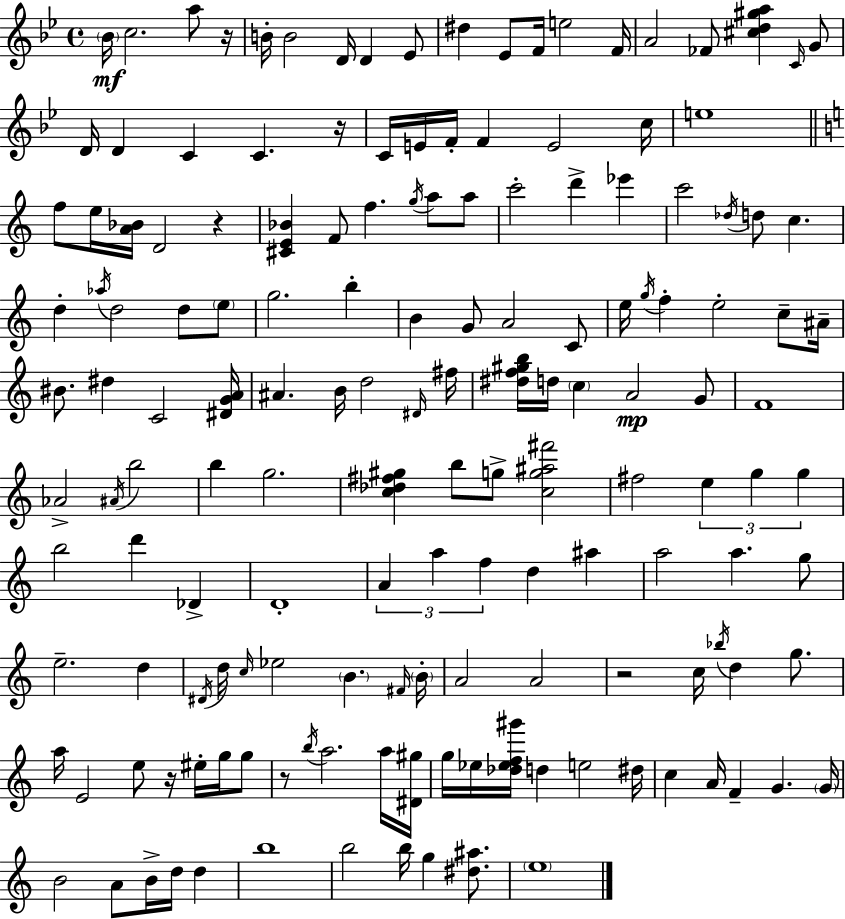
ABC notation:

X:1
T:
M:C
L:1/8
K:Bb
!mf!B/2 c6 a z/2 | .=B/2 =B4 D/2 D2 E | ^d2 E F/2 =e4 F/2 | A4 _F [^cd^ga]2 {=C/2} =G |
D/2 D2 C2 C3 z/2 | C/2 =E/2 .F/2 F2 =E4 c/2 | =e8 ||
K:C
f e/2 [A_B]/2 D4 z2 | [^CE_B]2 F f3 {/g/2} a a | .c'4 !accent!d'2 _e'2 | c'4 {/_d/2} =d c3 |
.d2 {/_a/2} d4 d e | g6 .b2 | B2 G A4 C | e/2 {/g/2} .f2 .e4 !tenuto!c !tenuto!^A/2 |
^B3/2 ^d2 C4 [^DGA]/2 | ^A3 B/2 d4 {^D/2} ^f/2 | [^df^gb]/2 =d/2 c2 !mp!A4 =G | F8 |
!accent!_A4 {/^A/2} b4 | b2 g6 | [c_d^f^g]2 b !accent!=g [c=g^a^f']4 | ^f4 (3e2 g2 g2 |
b4 d'2 !accent!_D2 | .D8 | (3A2 a2 f2 d2 ^a2 | a4 a3 g |
!tenuto!e6 d2 | {/^D/2} =d/2 {c/2} _e4 B3 {^F/2} .B/2 | A4 A4 | z4 c/2 {/_b/2} d2 g3/2 |
a/2 E4 e z/2 .^e/2 g/2 g | z {/b/2} a6 a/2 [^D^g]/2 | g/2 _e/2 [_d_ef^g']/2 =d2 =e4 ^d/2 | c2 A/2 !tenuto!F2 G3 G/2 |
B4 A !accent!B/2 d/2 d2 | b8 | b4 b/2 g2 [^d^a]3/2 | e8 |]